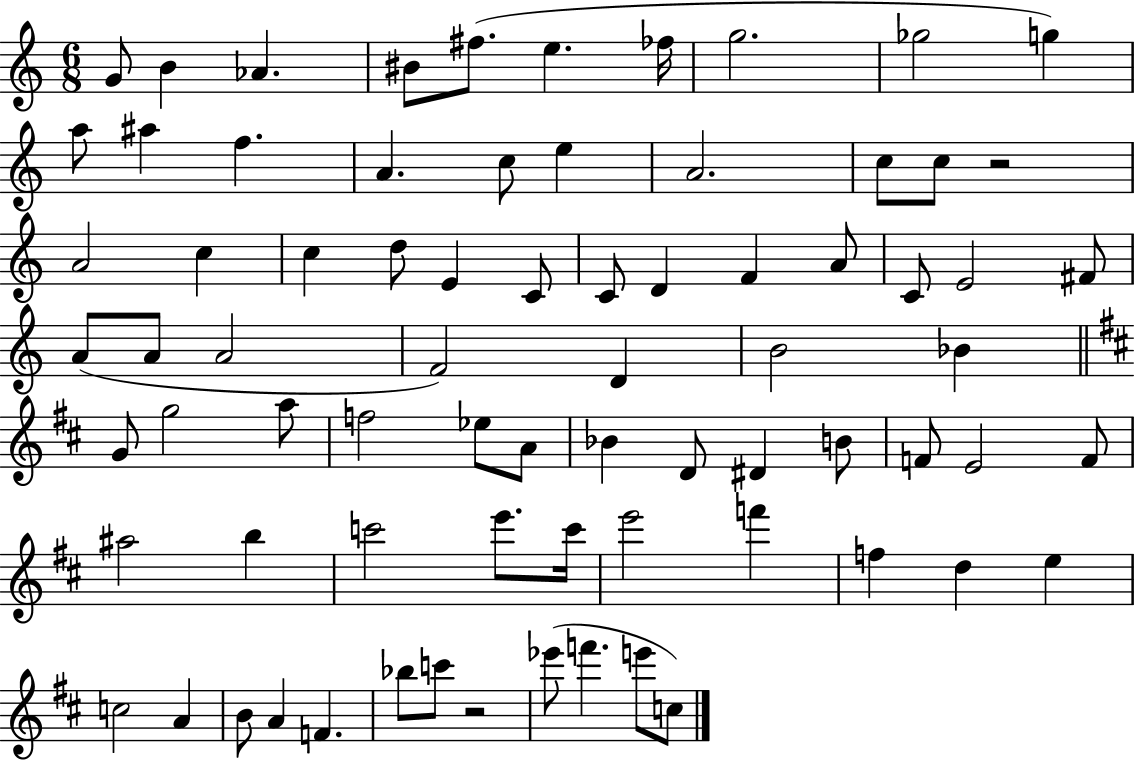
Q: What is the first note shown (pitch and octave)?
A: G4